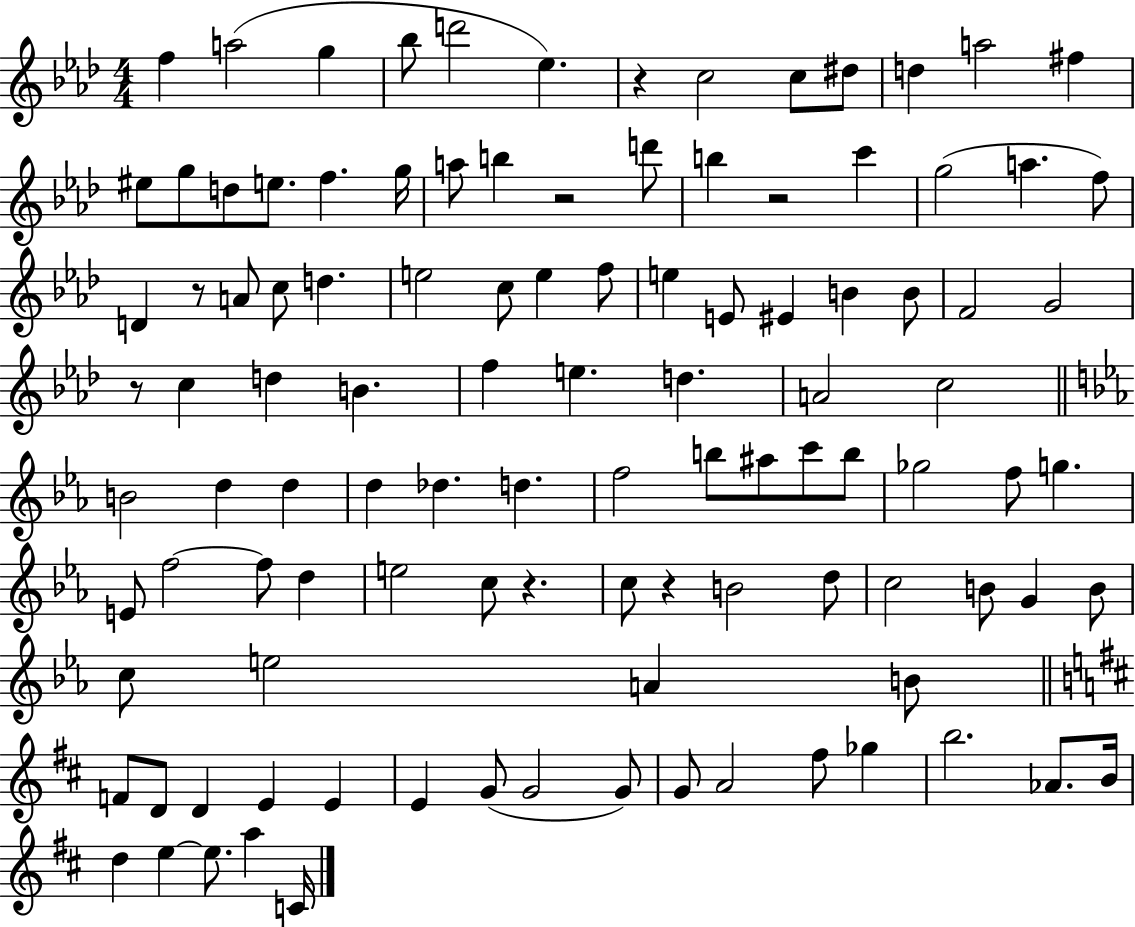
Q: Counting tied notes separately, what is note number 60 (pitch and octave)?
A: B5